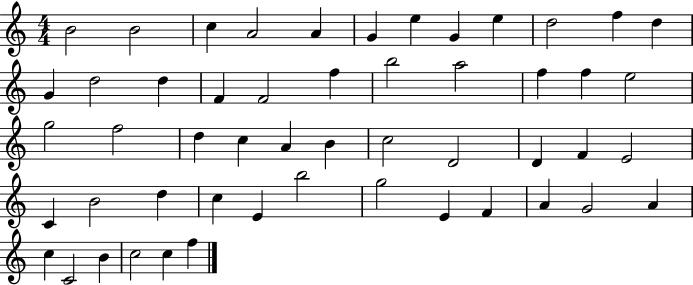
{
  \clef treble
  \numericTimeSignature
  \time 4/4
  \key c \major
  b'2 b'2 | c''4 a'2 a'4 | g'4 e''4 g'4 e''4 | d''2 f''4 d''4 | \break g'4 d''2 d''4 | f'4 f'2 f''4 | b''2 a''2 | f''4 f''4 e''2 | \break g''2 f''2 | d''4 c''4 a'4 b'4 | c''2 d'2 | d'4 f'4 e'2 | \break c'4 b'2 d''4 | c''4 e'4 b''2 | g''2 e'4 f'4 | a'4 g'2 a'4 | \break c''4 c'2 b'4 | c''2 c''4 f''4 | \bar "|."
}